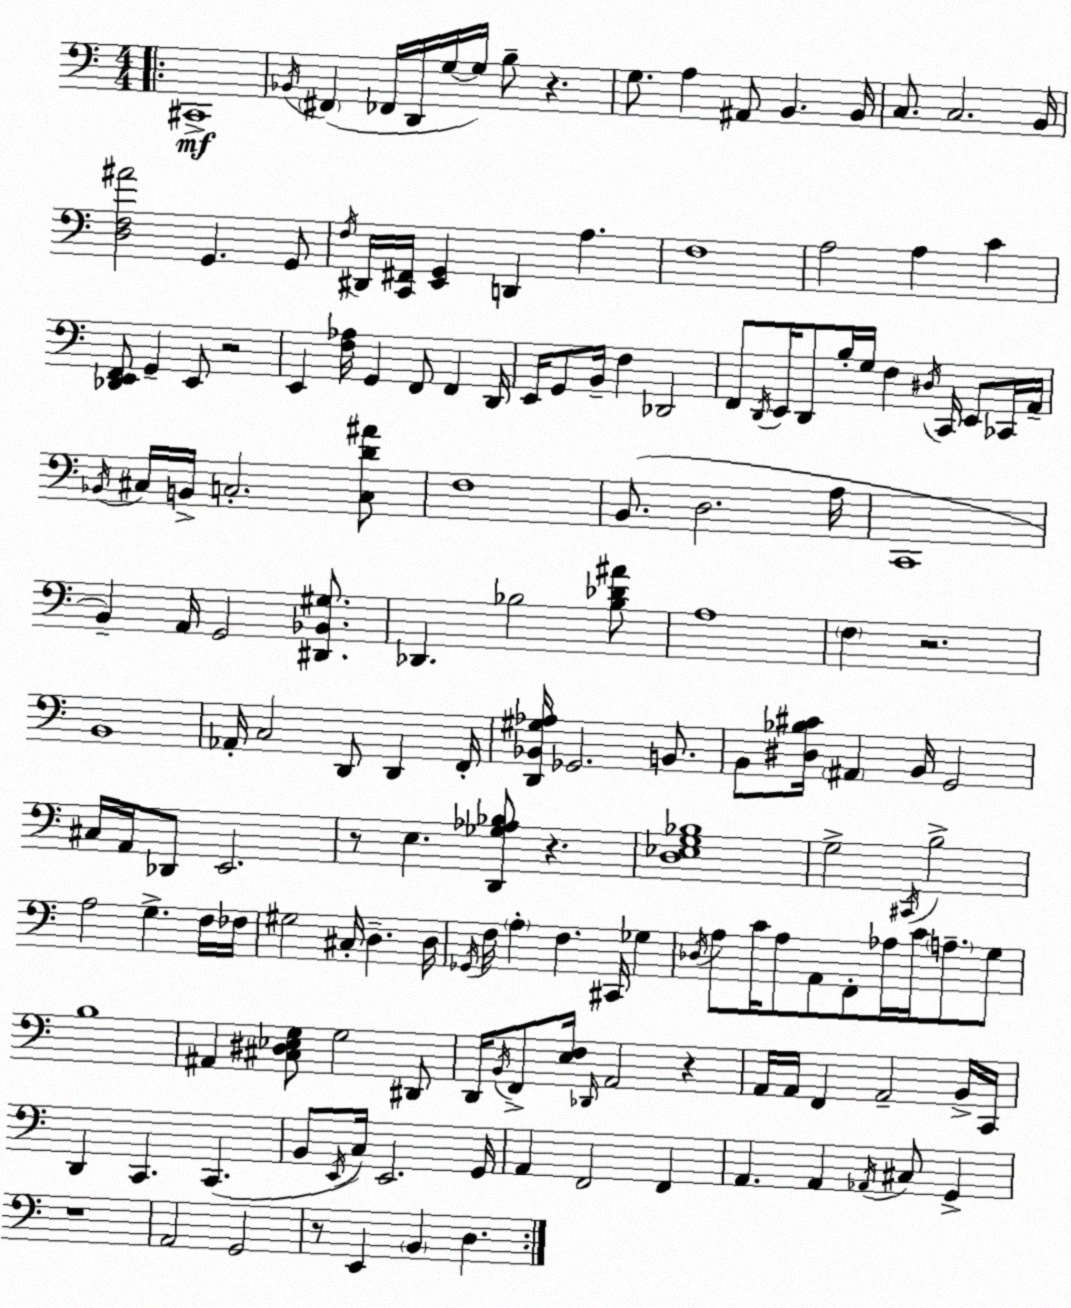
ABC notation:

X:1
T:
M:4/4
L:1/8
K:Am clef=bass
|: !mf!!accent!^C,,8 | {/_B,,/2} (^F,,2 _F,,/2 D,,/2 G,/2- G,/2) !tenuto!=B, z3 | G,3/2 A,2 ^A,, B,,3 B,,/2 | C,3/2 C,6 B,,/2 |
[D,F,^A]4 G,,3 G,, | {/F,/2} ^D,,/2 [C,,^F,,]/2 [E,,G,,]2 =D,,2 A,3 | F,8 | A,4 A,2 C2 |
[_D,,E,,F,,] !tenuto!G,,2 E,, z4 | E,,2 [F,_A,]/2 G,,2 F,, F,,2 D,,/2 | E,,/2 G,, !tenuto!B,,/2 F,2 _D,,4 | F,, {/D,,/2} E,,/2 D,, .B,/2 G,/2 F,2 {/^D,/2} C,,/2 E,, _C,,/2 !tenuto!A,,/2 |
{/_B,,/2} ^C,/2 !accent!=B,,/2 .=C,6 [=C,D^A] | F,8 | (B,,3/2 D,6 A,/2 | C,,8 |
!tenuto!B,,2) A,,/2 G,,4 [^D,,_B,,^G,]3/2 | _D,,3 _B,4 [_B,_D^A] | A,8 | F,2 z6 |
B,,8 | ._A,,/2 C,4 D,, D,,2 .F,,/2 | [D,,_B,,^G,_A,]/2 _G,,6 =B,,3/2 | B,, [^D,_B,^C]/2 ^A,,2 =B,,/2 G,,4 |
^C,/2 A,,/2 _D,, E,,6 | z E,3 [D,,_G,_A,_B,] z3 | [D,_E,G,_B,]8 | !accent!G,4 {/^C,,/2} !accent!B,4 |
A,4 !accent!G,3 F,/2 _F,/2 | ^G,4 .^C,/2 !tenuto!D,3 D,/2 | {/_G,,/2} F,/2 .A,2 F,3 ^C,,/2 _G,2 | {/_D,/2} A, C/2 A, A,, .F,, _A,/2 C/2 !tenuto!=A,3/2 G, |
B,8 | ^A,,2 [^C,^D,_E,G,] G,4 ^D,, | D,,/2 {/B,,/2} !accent!F,, [E,F,]/2 {_D,,/2} A,,4 z2 | A,,/2 A,,/2 F,,2 !tenuto!A,,4 !accent!B,,/2 C,,/2 |
D,,2 C,,3 (C,,3 | B,, {/E,,/2} C,/2) E,,6 G,,/2 | A,,2 F,,4 F,,2 | A,,3 A,,2 {/_A,,/2} ^C, !accent!G,,2 |
z8 | A,,4 G,,4 | z E,,2 B,,2 D,3 :|